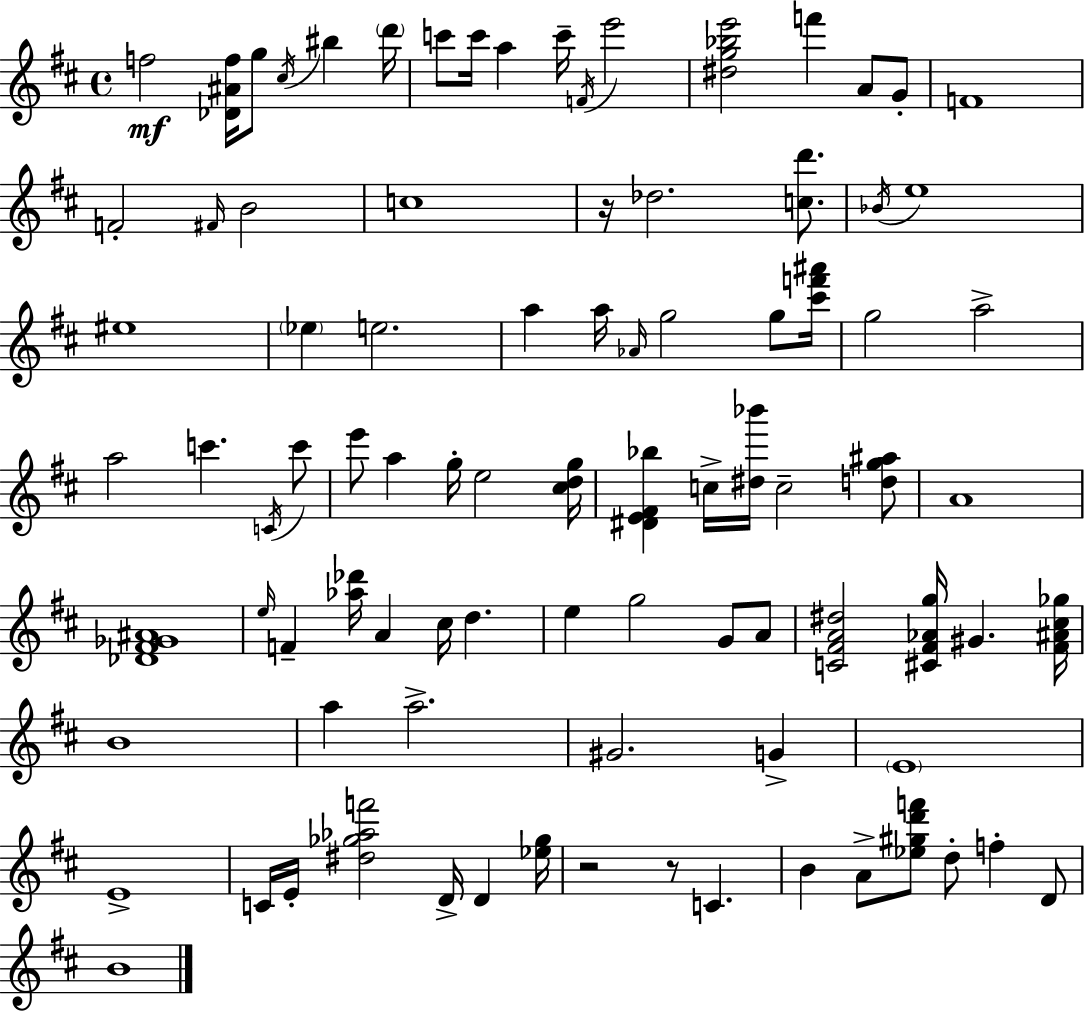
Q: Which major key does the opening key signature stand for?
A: D major